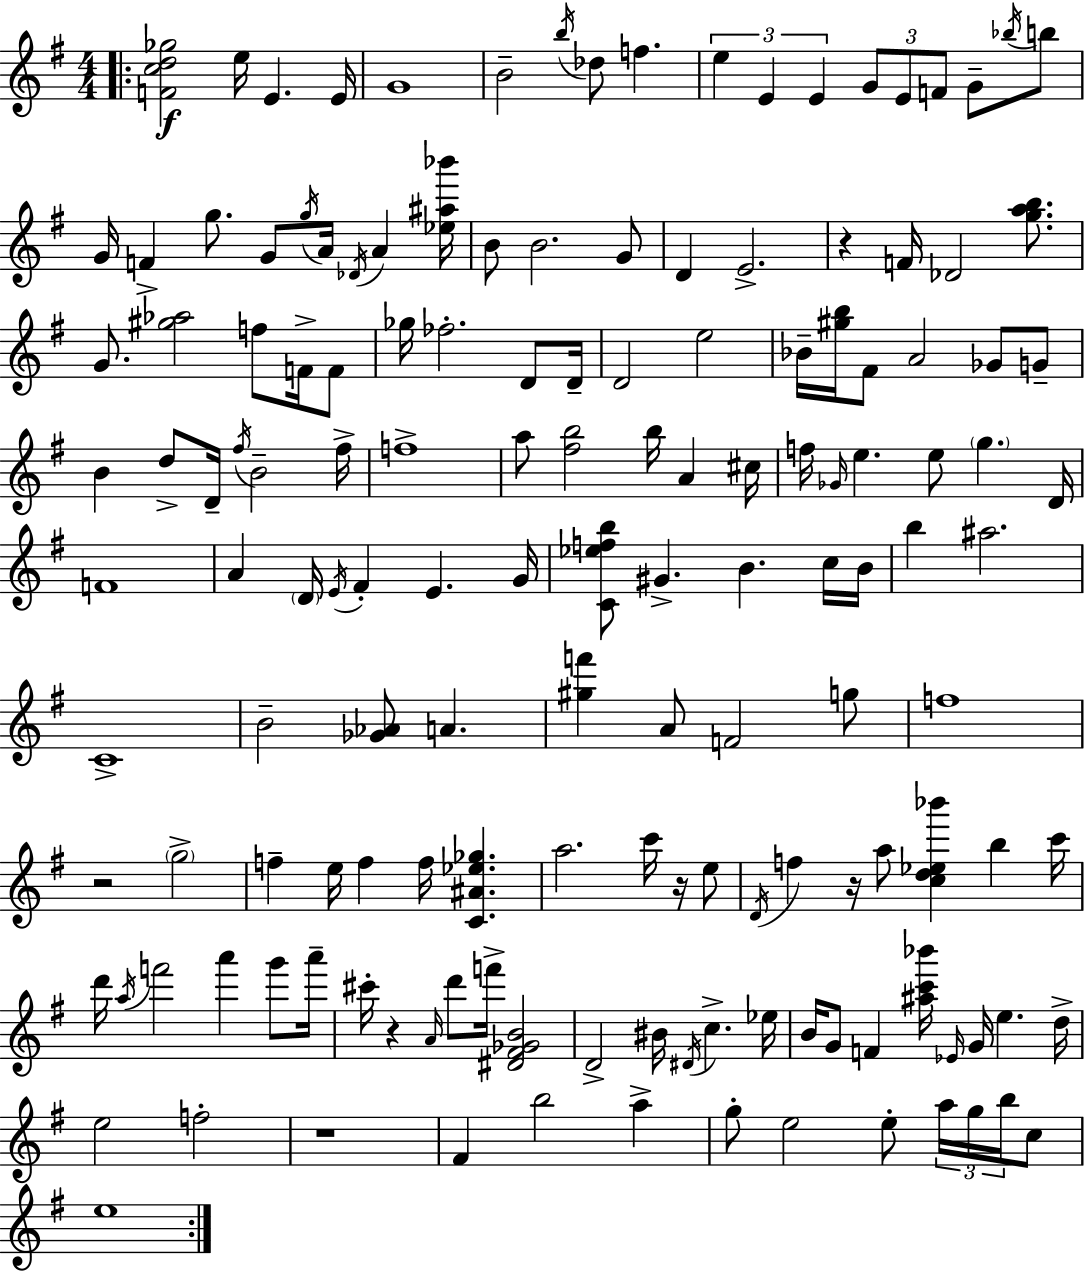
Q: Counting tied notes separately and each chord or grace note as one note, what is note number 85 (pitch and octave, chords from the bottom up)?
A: C4